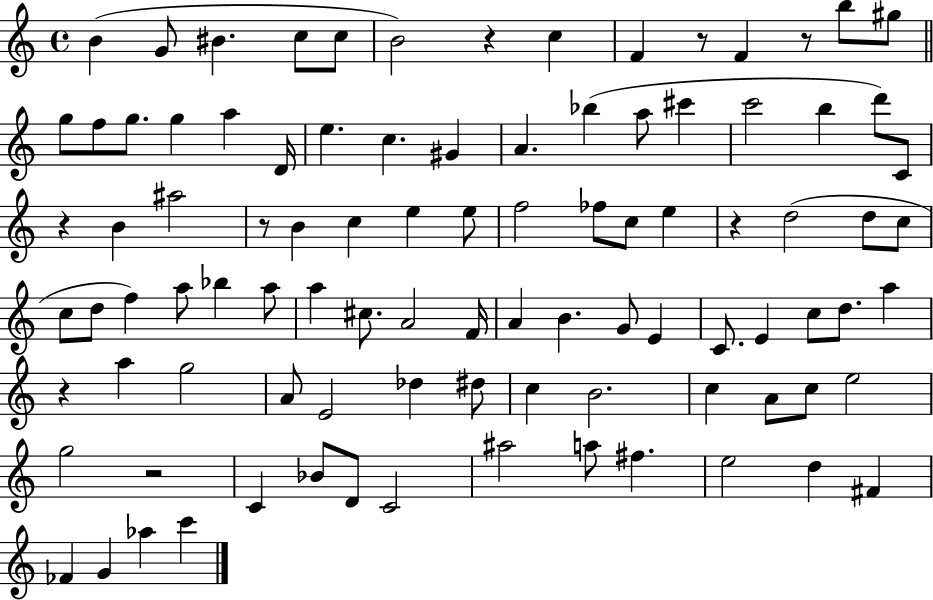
{
  \clef treble
  \time 4/4
  \defaultTimeSignature
  \key c \major
  b'4( g'8 bis'4. c''8 c''8 | b'2) r4 c''4 | f'4 r8 f'4 r8 b''8 gis''8 | \bar "||" \break \key a \minor g''8 f''8 g''8. g''4 a''4 d'16 | e''4. c''4. gis'4 | a'4. bes''4( a''8 cis'''4 | c'''2 b''4 d'''8) c'8 | \break r4 b'4 ais''2 | r8 b'4 c''4 e''4 e''8 | f''2 fes''8 c''8 e''4 | r4 d''2( d''8 c''8 | \break c''8 d''8 f''4) a''8 bes''4 a''8 | a''4 cis''8. a'2 f'16 | a'4 b'4. g'8 e'4 | c'8. e'4 c''8 d''8. a''4 | \break r4 a''4 g''2 | a'8 e'2 des''4 dis''8 | c''4 b'2. | c''4 a'8 c''8 e''2 | \break g''2 r2 | c'4 bes'8 d'8 c'2 | ais''2 a''8 fis''4. | e''2 d''4 fis'4 | \break fes'4 g'4 aes''4 c'''4 | \bar "|."
}